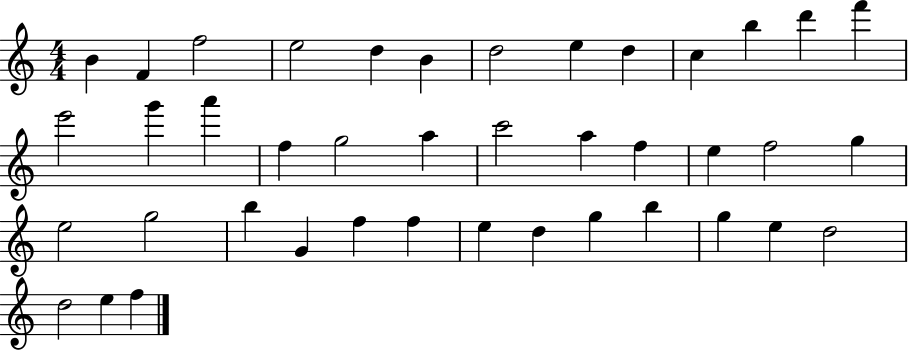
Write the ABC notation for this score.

X:1
T:
M:4/4
L:1/8
K:C
B2 F2 f4 | e4 d2 B2 | d4 e2 d2 | c2 b2 d'2 f'2 |
e'4 g'2 a'2 | f2 g4 a2 | c'4 a2 f2 | e2 f4 g2 |
e4 g4 | b2 G2 f2 f2 | e2 d2 g2 b2 | g2 e2 d4 |
d4 e2 f2 |]